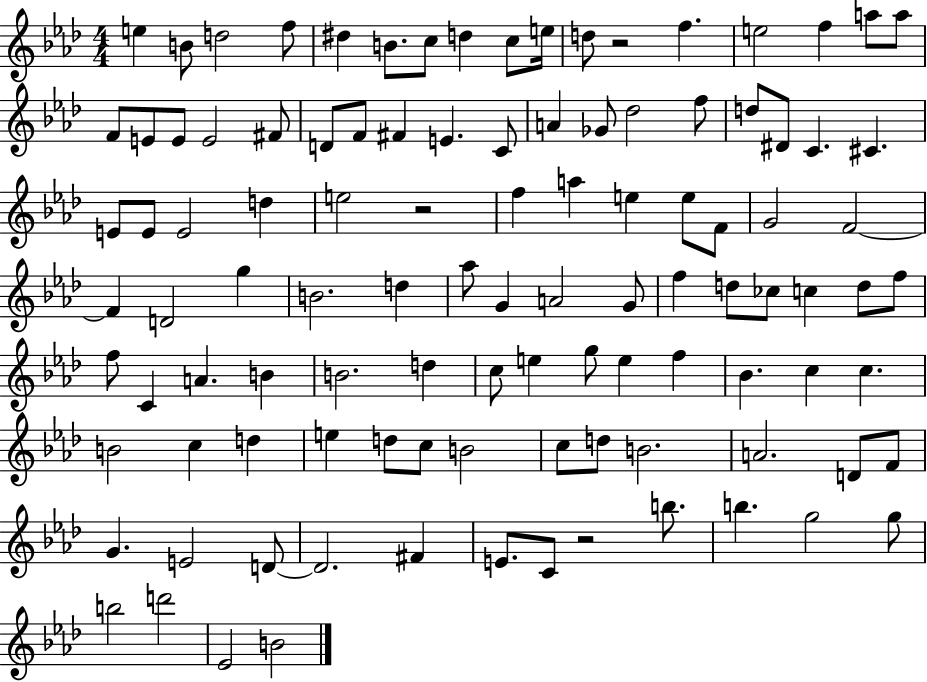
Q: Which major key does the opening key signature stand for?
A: Ab major